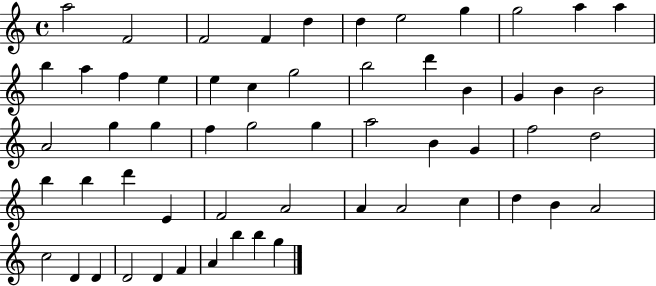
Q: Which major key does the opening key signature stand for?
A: C major